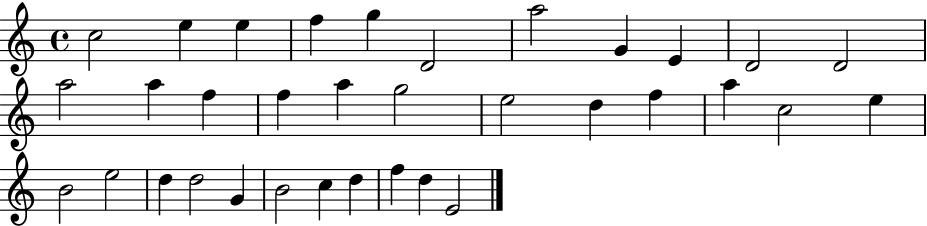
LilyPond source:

{
  \clef treble
  \time 4/4
  \defaultTimeSignature
  \key c \major
  c''2 e''4 e''4 | f''4 g''4 d'2 | a''2 g'4 e'4 | d'2 d'2 | \break a''2 a''4 f''4 | f''4 a''4 g''2 | e''2 d''4 f''4 | a''4 c''2 e''4 | \break b'2 e''2 | d''4 d''2 g'4 | b'2 c''4 d''4 | f''4 d''4 e'2 | \break \bar "|."
}